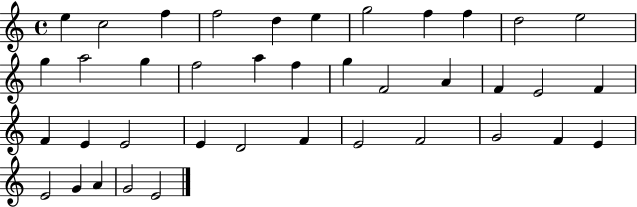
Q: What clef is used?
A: treble